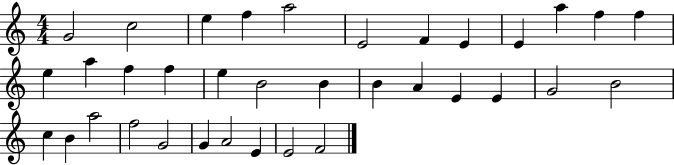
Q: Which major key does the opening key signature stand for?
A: C major